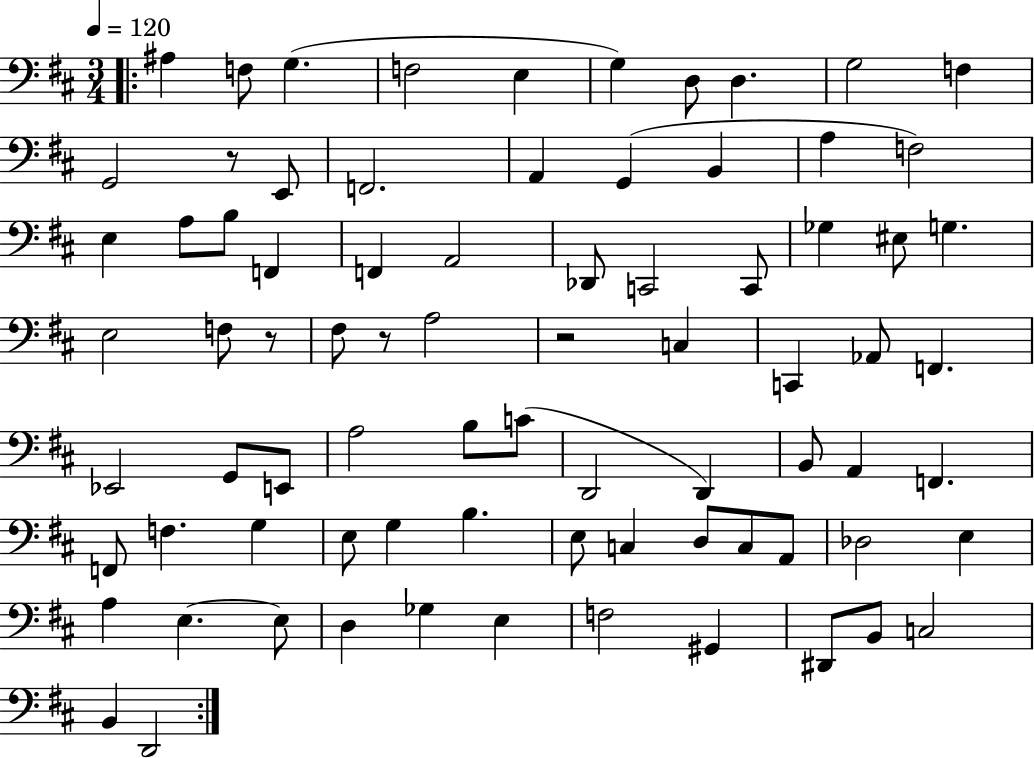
{
  \clef bass
  \numericTimeSignature
  \time 3/4
  \key d \major
  \tempo 4 = 120
  \repeat volta 2 { \bar ".|:" ais4 f8 g4.( | f2 e4 | g4) d8 d4. | g2 f4 | \break g,2 r8 e,8 | f,2. | a,4 g,4( b,4 | a4 f2) | \break e4 a8 b8 f,4 | f,4 a,2 | des,8 c,2 c,8 | ges4 eis8 g4. | \break e2 f8 r8 | fis8 r8 a2 | r2 c4 | c,4 aes,8 f,4. | \break ees,2 g,8 e,8 | a2 b8 c'8( | d,2 d,4) | b,8 a,4 f,4. | \break f,8 f4. g4 | e8 g4 b4. | e8 c4 d8 c8 a,8 | des2 e4 | \break a4 e4.~ e8 | d4 ges4 e4 | f2 gis,4 | dis,8 b,8 c2 | \break b,4 d,2 | }
}